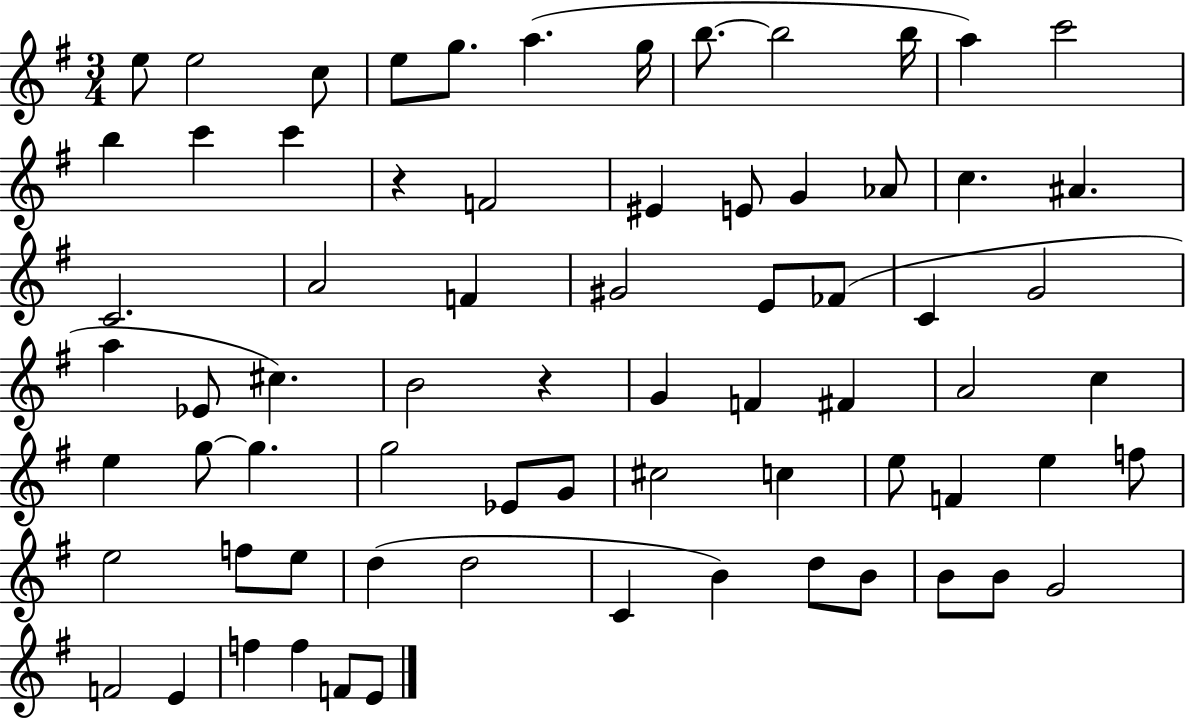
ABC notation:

X:1
T:
M:3/4
L:1/8
K:G
e e4 c | e g3/2 (a3 g/2 | b3/2- b4 b/2 | a2) c'4 |
b2 c'2 c'2 | z2 =F4 | ^E2 =E G2 _A | c3 ^A3 |
C6 | A4 =F2 | ^G4 E (_F | C2 G4 |
a2 _E ^c3) | B4 z2 | G2 =F2 ^F2 | A4 c2 |
e2 g- g3 | g4 _E G | ^c4 =c2 | e =F2 e2 =f |
e4 =f e | (d2 d4 | C2 B2) d B | B B G4 |
=F4 E2 | =f2 =f2 =F E |]